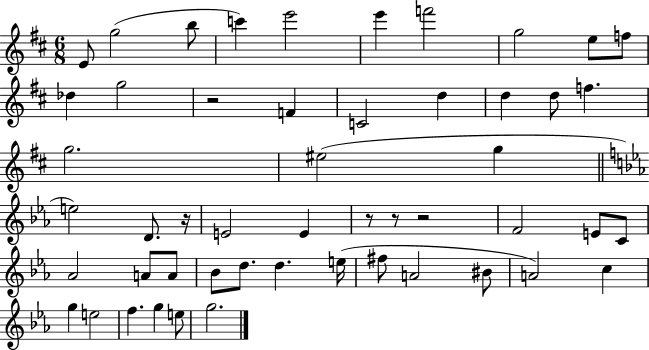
{
  \clef treble
  \numericTimeSignature
  \time 6/8
  \key d \major
  e'8 g''2( b''8 | c'''4) e'''2 | e'''4 f'''2 | g''2 e''8 f''8 | \break des''4 g''2 | r2 f'4 | c'2 d''4 | d''4 d''8 f''4. | \break g''2. | eis''2( g''4 | \bar "||" \break \key ees \major e''2) d'8. r16 | e'2 e'4 | r8 r8 r2 | f'2 e'8 c'8 | \break aes'2 a'8 a'8 | bes'8 d''8. d''4. e''16( | fis''8 a'2 bis'8 | a'2) c''4 | \break g''4 e''2 | f''4. g''4 e''8 | g''2. | \bar "|."
}